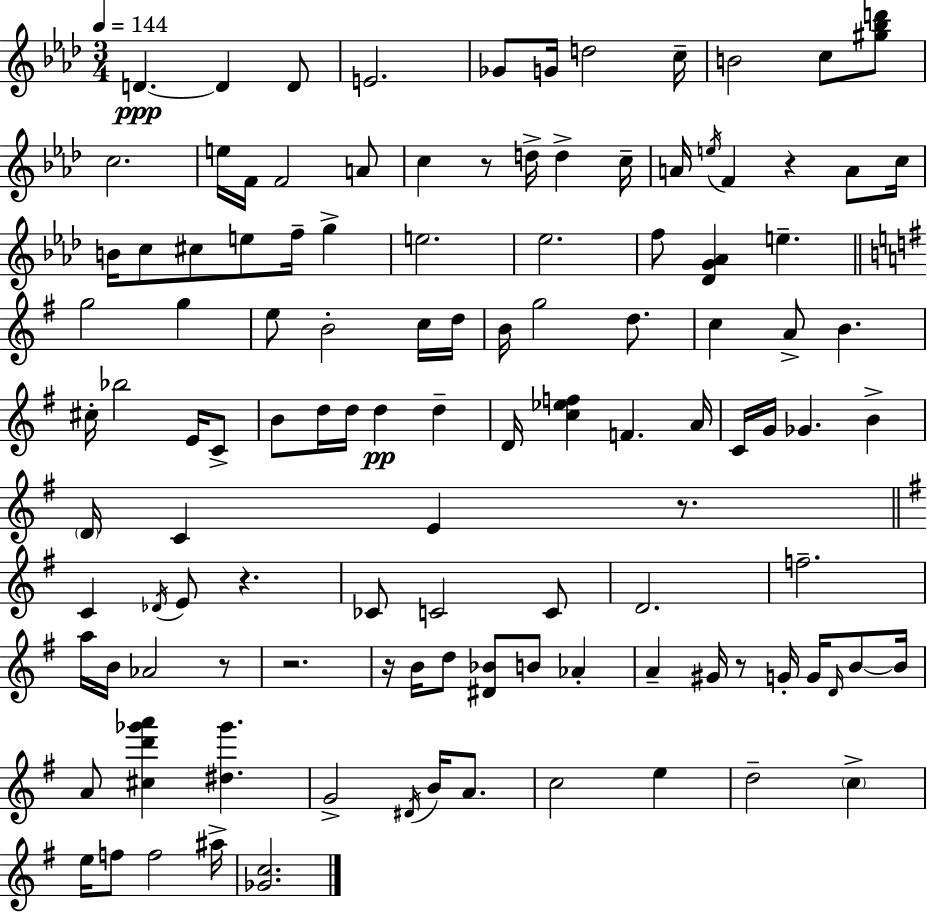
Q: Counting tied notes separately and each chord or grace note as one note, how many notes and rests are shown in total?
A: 115